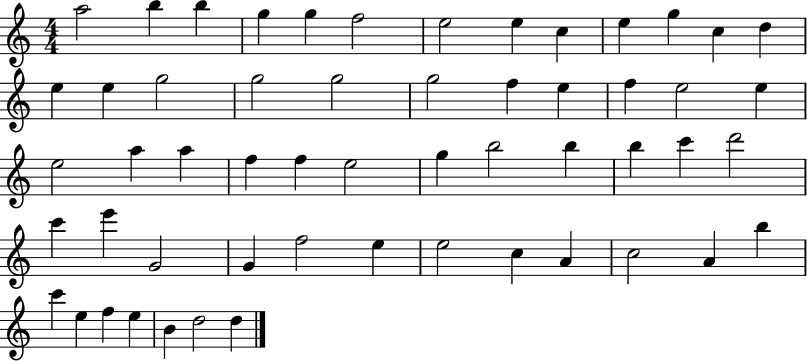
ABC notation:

X:1
T:
M:4/4
L:1/8
K:C
a4 b2 b2 | g2 g2 f4 | e4 e2 c2 | e2 g2 c2 d2 |
e2 e2 g4 | g4 g4 | g4 f2 e2 | f2 e4 e2 |
e4 a2 a2 | f2 f2 e4 | g2 b4 b2 | b2 c'2 d'4 |
c'2 e'2 G4 | G2 f4 e2 | e4 c2 A2 | c4 A2 b2 |
c'2 e2 f2 e2 | B2 d4 d2 |]